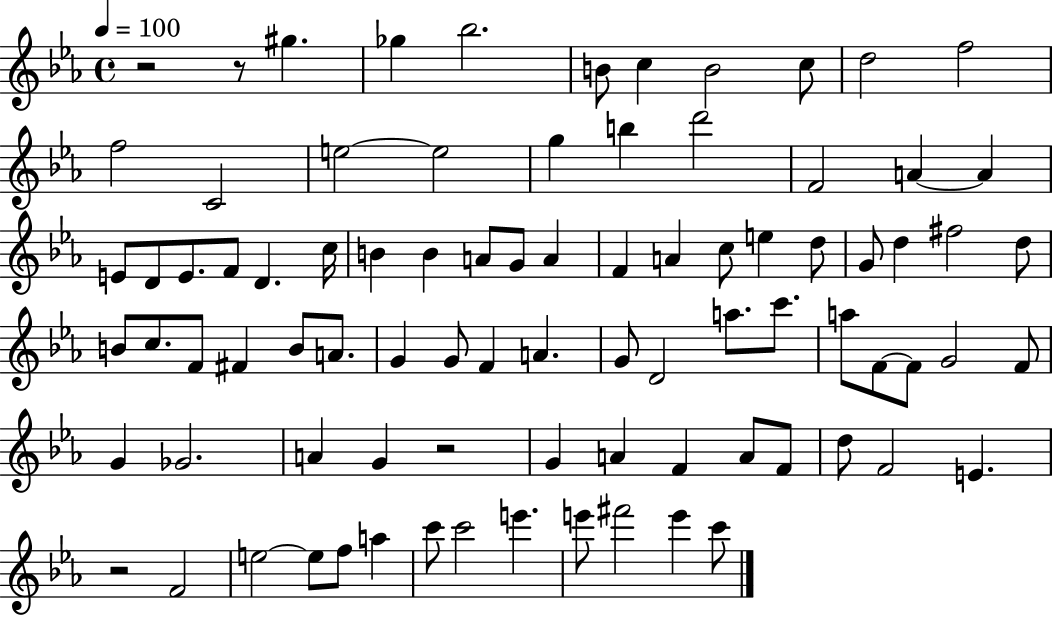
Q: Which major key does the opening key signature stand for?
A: Eb major